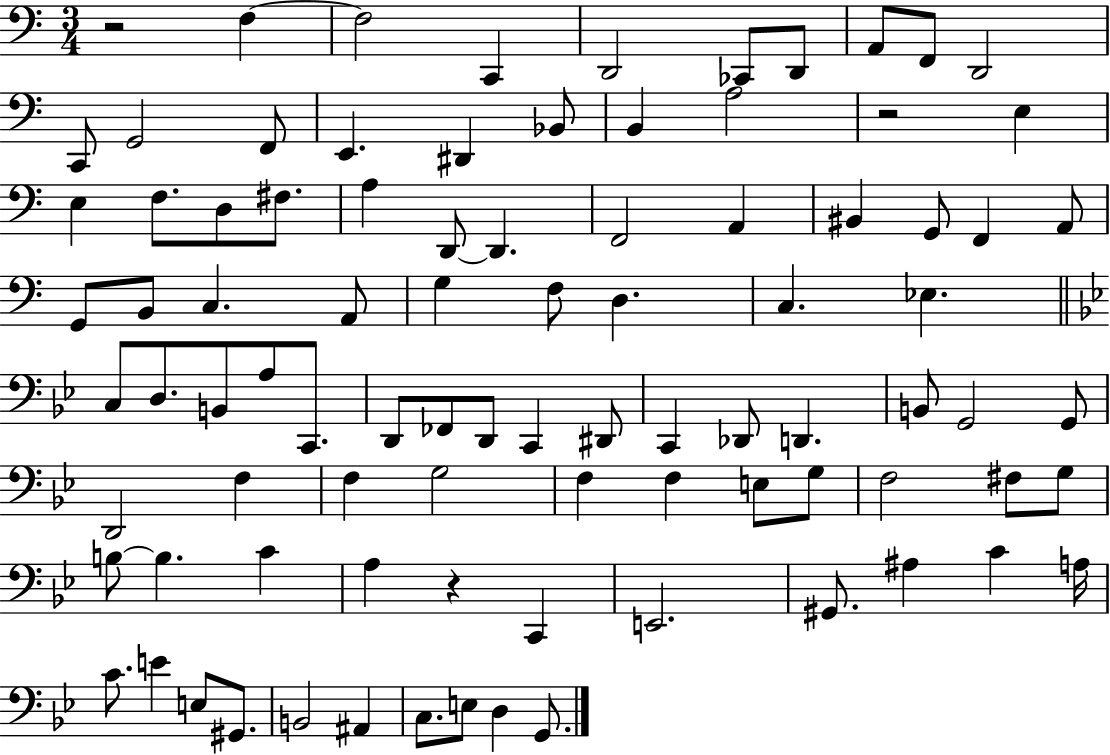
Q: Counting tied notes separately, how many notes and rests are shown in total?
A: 90